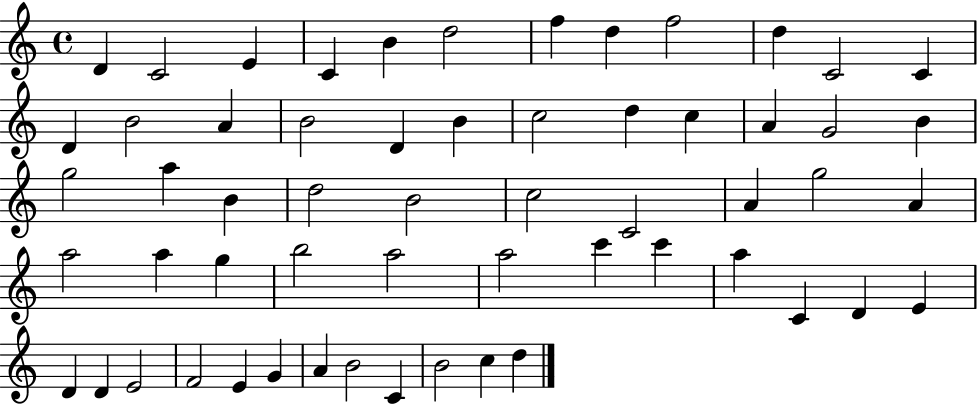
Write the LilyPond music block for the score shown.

{
  \clef treble
  \time 4/4
  \defaultTimeSignature
  \key c \major
  d'4 c'2 e'4 | c'4 b'4 d''2 | f''4 d''4 f''2 | d''4 c'2 c'4 | \break d'4 b'2 a'4 | b'2 d'4 b'4 | c''2 d''4 c''4 | a'4 g'2 b'4 | \break g''2 a''4 b'4 | d''2 b'2 | c''2 c'2 | a'4 g''2 a'4 | \break a''2 a''4 g''4 | b''2 a''2 | a''2 c'''4 c'''4 | a''4 c'4 d'4 e'4 | \break d'4 d'4 e'2 | f'2 e'4 g'4 | a'4 b'2 c'4 | b'2 c''4 d''4 | \break \bar "|."
}